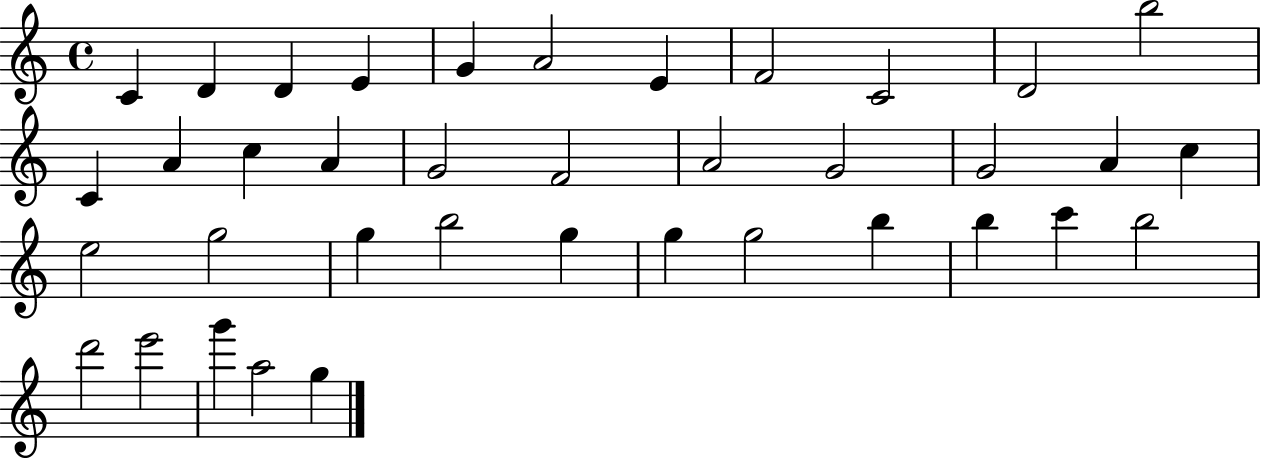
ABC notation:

X:1
T:
M:C
L:1/8
K:C
C2 D2 D2 E2 | G2 A4 E2 | F4 C4 | D4 b4 |
C2 A2 c2 A2 | G4 F4 | A4 G4 | G4 A2 c2 |
e4 g4 | g2 b4 g2 | g2 g4 b2 | b2 c'2 b4 |
d'4 e'4 | g'2 a4 g2 |]